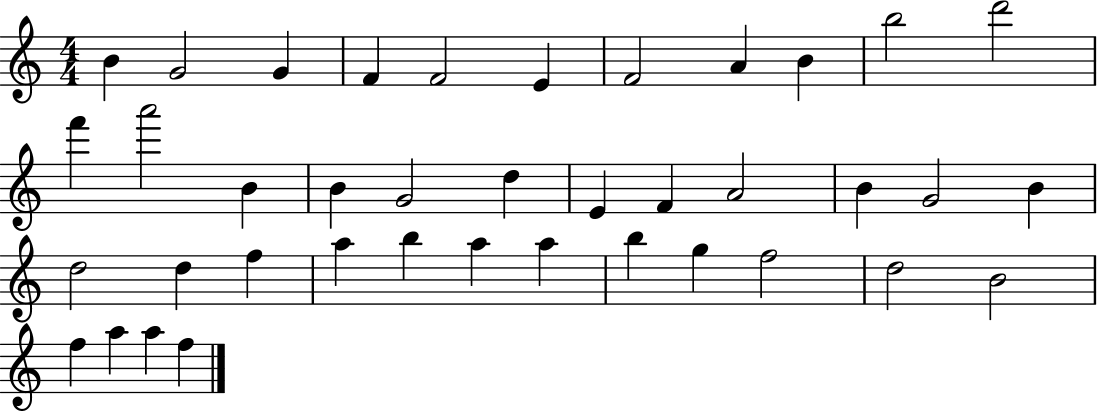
{
  \clef treble
  \numericTimeSignature
  \time 4/4
  \key c \major
  b'4 g'2 g'4 | f'4 f'2 e'4 | f'2 a'4 b'4 | b''2 d'''2 | \break f'''4 a'''2 b'4 | b'4 g'2 d''4 | e'4 f'4 a'2 | b'4 g'2 b'4 | \break d''2 d''4 f''4 | a''4 b''4 a''4 a''4 | b''4 g''4 f''2 | d''2 b'2 | \break f''4 a''4 a''4 f''4 | \bar "|."
}